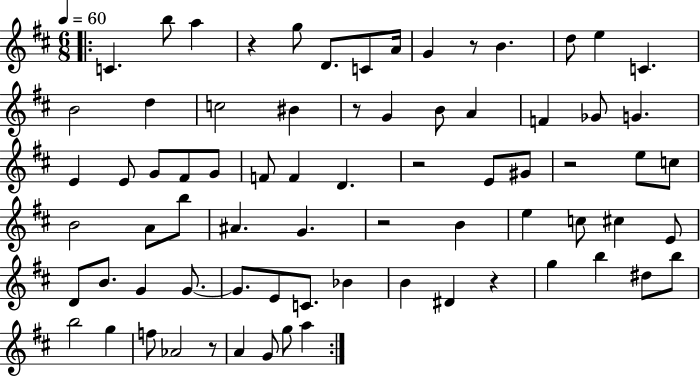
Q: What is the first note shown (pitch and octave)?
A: C4